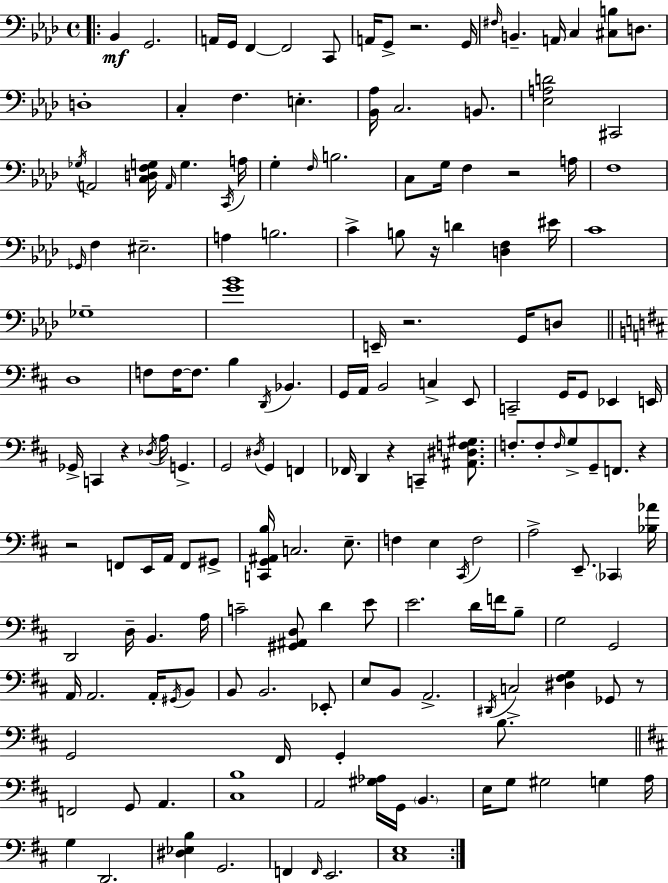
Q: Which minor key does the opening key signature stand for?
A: F minor